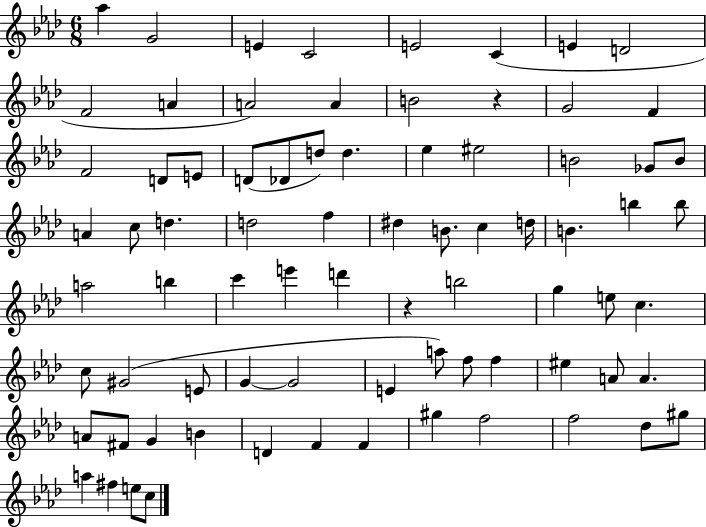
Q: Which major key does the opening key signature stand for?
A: Ab major